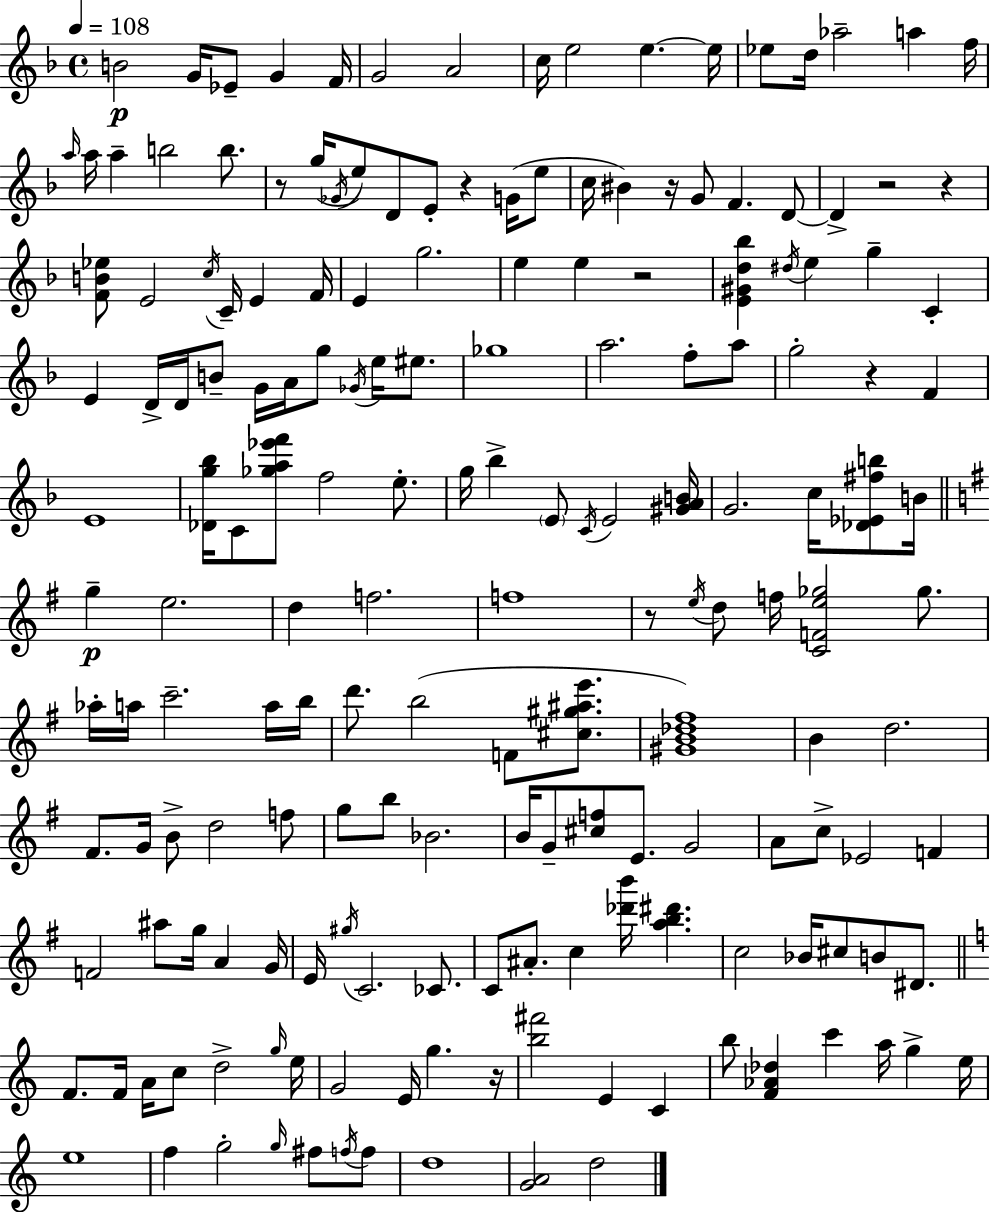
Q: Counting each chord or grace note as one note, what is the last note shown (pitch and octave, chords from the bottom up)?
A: D5